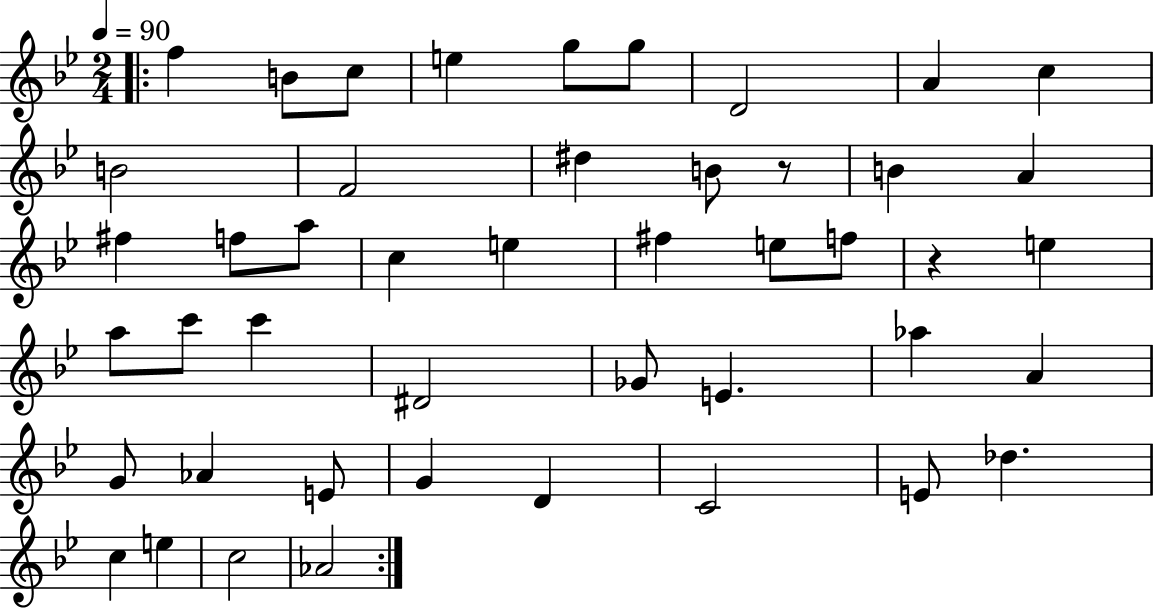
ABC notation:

X:1
T:
M:2/4
L:1/8
Q:1/4=90
K:Bb
|: f2 =B c | =e2 g g | D4 | A2 c2 |
=B4 | F4 | ^d2 =B z | =B2 A2 |
^f2 =f a | c2 =e2 | ^f2 =e =f | z2 =e2 |
a c' c'2 | ^D4 | _G =E3 | _a2 =A2 |
G _A2 =E | G2 D2 | C4 | =E _d3 |
c2 =e2 | c4 | _A4 :|